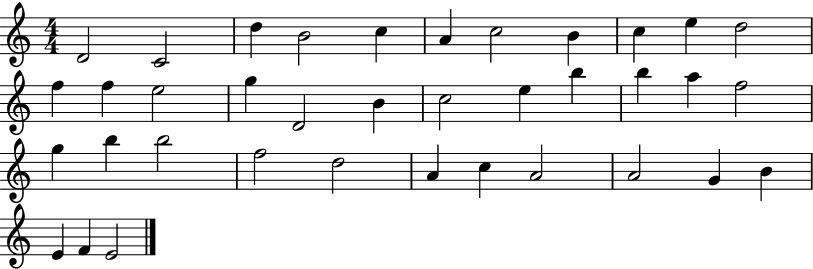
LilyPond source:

{
  \clef treble
  \numericTimeSignature
  \time 4/4
  \key c \major
  d'2 c'2 | d''4 b'2 c''4 | a'4 c''2 b'4 | c''4 e''4 d''2 | \break f''4 f''4 e''2 | g''4 d'2 b'4 | c''2 e''4 b''4 | b''4 a''4 f''2 | \break g''4 b''4 b''2 | f''2 d''2 | a'4 c''4 a'2 | a'2 g'4 b'4 | \break e'4 f'4 e'2 | \bar "|."
}